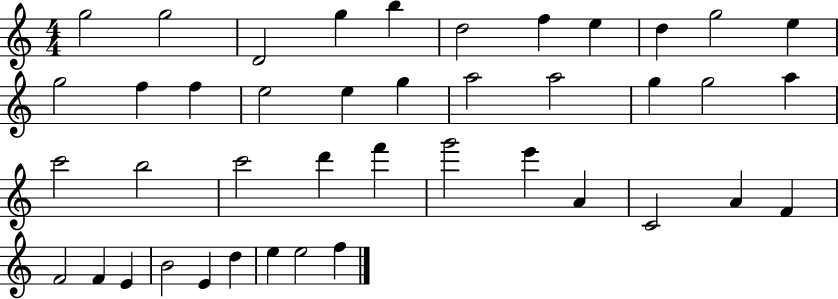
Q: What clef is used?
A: treble